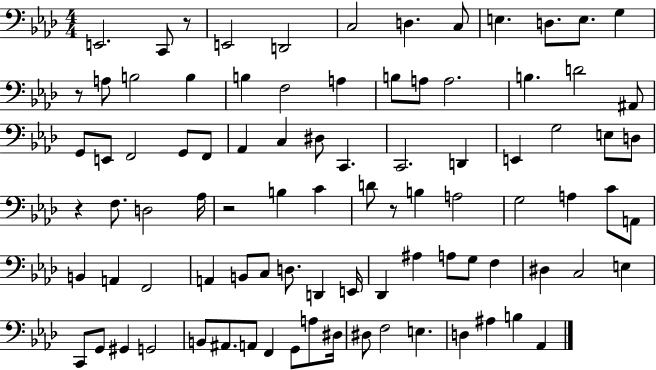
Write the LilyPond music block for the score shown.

{
  \clef bass
  \numericTimeSignature
  \time 4/4
  \key aes \major
  e,2. c,8 r8 | e,2 d,2 | c2 d4. c8 | e4. d8. e8. g4 | \break r8 a8 b2 b4 | b4 f2 a4 | b8 a8 a2. | b4. d'2 ais,8 | \break g,8 e,8 f,2 g,8 f,8 | aes,4 c4 dis8 c,4. | c,2. d,4 | e,4 g2 e8 d8 | \break r4 f8. d2 aes16 | r2 b4 c'4 | d'8 r8 b4 a2 | g2 a4 c'8 a,8 | \break b,4 a,4 f,2 | a,4 b,8 c8 d8. d,4 e,16 | des,4 ais4 a8 g8 f4 | dis4 c2 e4 | \break c,8 g,8 gis,4 g,2 | b,8 ais,8. a,8 f,4 g,8 a8 dis16 | dis8 f2 e4. | d4 ais4 b4 aes,4 | \break \bar "|."
}